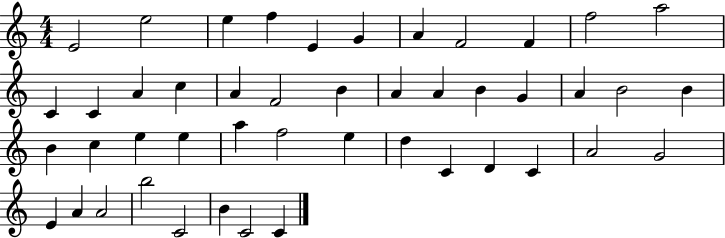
E4/h E5/h E5/q F5/q E4/q G4/q A4/q F4/h F4/q F5/h A5/h C4/q C4/q A4/q C5/q A4/q F4/h B4/q A4/q A4/q B4/q G4/q A4/q B4/h B4/q B4/q C5/q E5/q E5/q A5/q F5/h E5/q D5/q C4/q D4/q C4/q A4/h G4/h E4/q A4/q A4/h B5/h C4/h B4/q C4/h C4/q